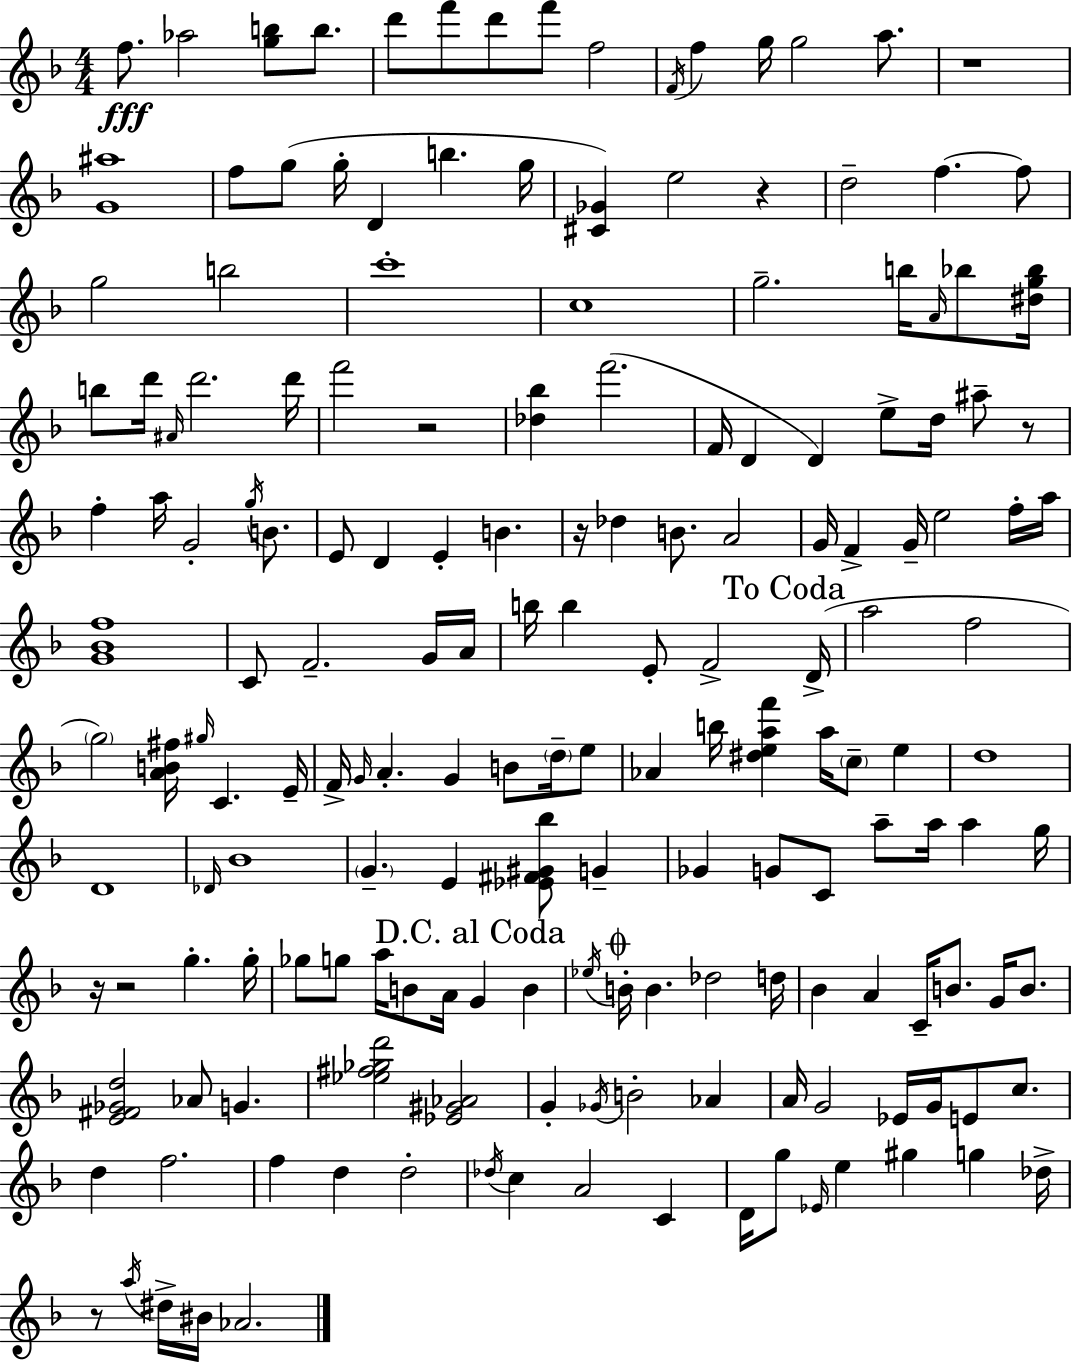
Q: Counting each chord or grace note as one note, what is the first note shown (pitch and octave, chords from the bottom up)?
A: F5